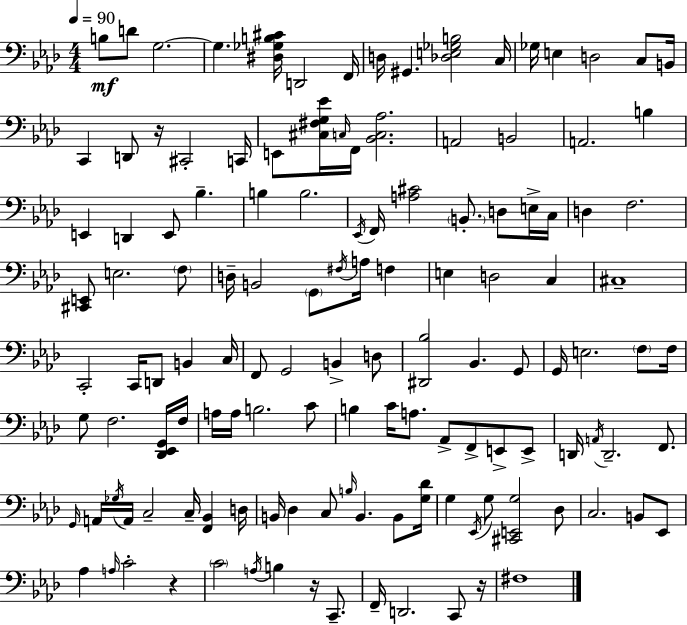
B3/e D4/e G3/h. G3/q. [D#3,Gb3,B3,C#4]/s D2/h F2/s D3/s G#2/q. [Db3,E3,Gb3,B3]/h C3/s Gb3/s E3/q D3/h C3/e B2/s C2/q D2/e R/s C#2/h C2/s E2/e [C#3,F#3,G3,Eb4]/s {C3/s} F2/s [Bb2,C3,Ab3]/h. A2/h B2/h A2/h. B3/q E2/q D2/q E2/e Bb3/q. B3/q B3/h. {Eb2/s} F2/s [A3,C#4]/h B2/e. D3/e E3/s C3/s D3/q F3/h. [C#2,E2]/e E3/h. F3/e D3/s B2/h G2/e {F#3/s} A3/s F3/q E3/q D3/h C3/q C#3/w C2/h C2/s D2/e B2/q C3/s F2/e G2/h B2/q D3/e [D#2,Bb3]/h Bb2/q. G2/e G2/s E3/h. F3/e F3/s G3/e F3/h. [Db2,Eb2,G2]/s F3/s A3/s A3/s B3/h. C4/e B3/q C4/s A3/e. Ab2/e F2/e E2/e E2/e D2/s {A2/s} D2/h. F2/e. {G2/s} A2/s {Gb3/s} A2/s C3/h C3/s [F2,Bb2]/q D3/s B2/s Db3/q C3/e {B3/s} B2/q. B2/e [G3,Db4]/s G3/q {Eb2/s} G3/e [C#2,E2,G3]/h Db3/e C3/h. B2/e Eb2/e Ab3/q {A3/s} C4/h R/q C4/h {A3/s} B3/q R/s C2/e. F2/s D2/h. C2/e R/s F#3/w